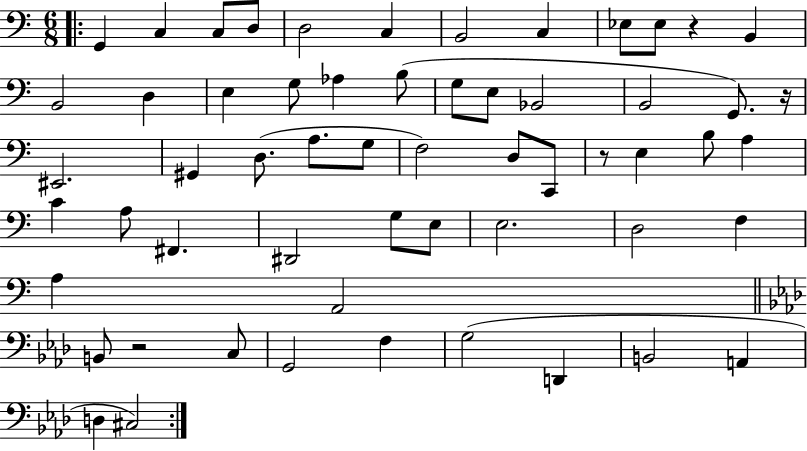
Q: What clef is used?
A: bass